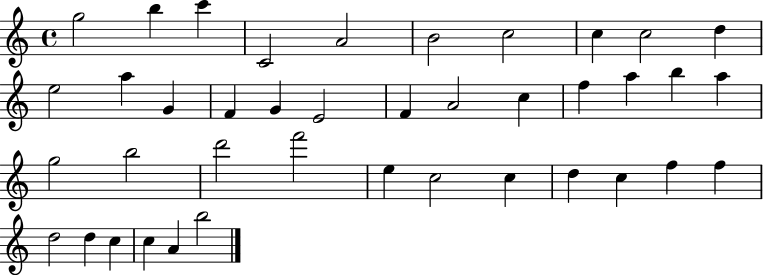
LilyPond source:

{
  \clef treble
  \time 4/4
  \defaultTimeSignature
  \key c \major
  g''2 b''4 c'''4 | c'2 a'2 | b'2 c''2 | c''4 c''2 d''4 | \break e''2 a''4 g'4 | f'4 g'4 e'2 | f'4 a'2 c''4 | f''4 a''4 b''4 a''4 | \break g''2 b''2 | d'''2 f'''2 | e''4 c''2 c''4 | d''4 c''4 f''4 f''4 | \break d''2 d''4 c''4 | c''4 a'4 b''2 | \bar "|."
}